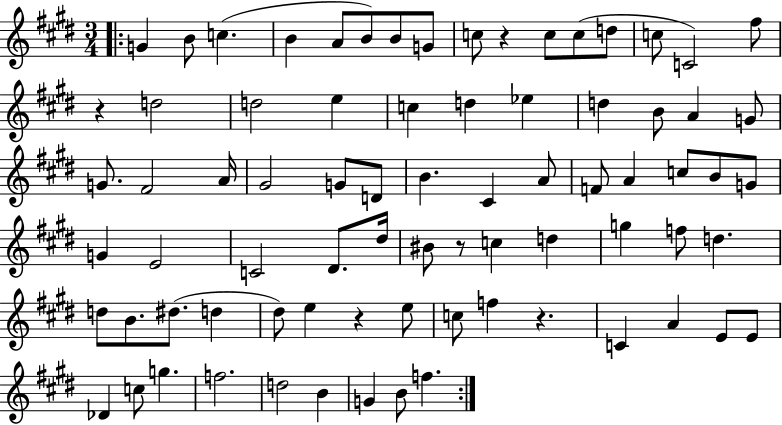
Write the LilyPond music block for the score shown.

{
  \clef treble
  \numericTimeSignature
  \time 3/4
  \key e \major
  \repeat volta 2 { \bar ".|:" g'4 b'8 c''4.( | b'4 a'8 b'8) b'8 g'8 | c''8 r4 c''8 c''8( d''8 | c''8 c'2) fis''8 | \break r4 d''2 | d''2 e''4 | c''4 d''4 ees''4 | d''4 b'8 a'4 g'8 | \break g'8. fis'2 a'16 | gis'2 g'8 d'8 | b'4. cis'4 a'8 | f'8 a'4 c''8 b'8 g'8 | \break g'4 e'2 | c'2 dis'8. dis''16 | bis'8 r8 c''4 d''4 | g''4 f''8 d''4. | \break d''8 b'8. dis''8.( d''4 | dis''8) e''4 r4 e''8 | c''8 f''4 r4. | c'4 a'4 e'8 e'8 | \break des'4 c''8 g''4. | f''2. | d''2 b'4 | g'4 b'8 f''4. | \break }
}